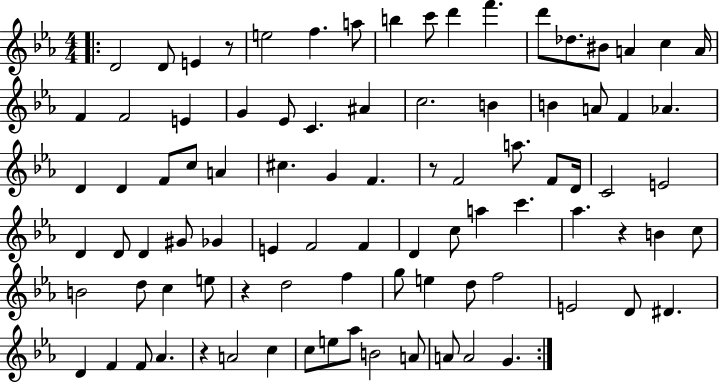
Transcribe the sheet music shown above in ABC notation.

X:1
T:
M:4/4
L:1/8
K:Eb
|: D4 D =E2 z | =e4 f3 =a | =b2 c' d'2 f'3 | d' _d3/2 ^B =A2 c2 =A/2 |
F2 F4 =E2 | G2 E C3 ^A2 | c6 =B2 | =B2 =A F2 _A3 |
D2 D2 F c =A2 | ^c3 G2 F3 | z F4 =a3/2 F D/2 | C4 =E4 |
D2 D D2 ^G _G2 | =E2 F4 F2 | D2 c =a2 c'3 | a3 z2 =B2 c |
=B4 d c2 =e | z2 d4 f2 | g =e2 d f4 | =E4 D ^D3 |
D2 F2 F A3 | z2 =A4 c2 | c =e a =B4 =A | =A =A4 G3 :|